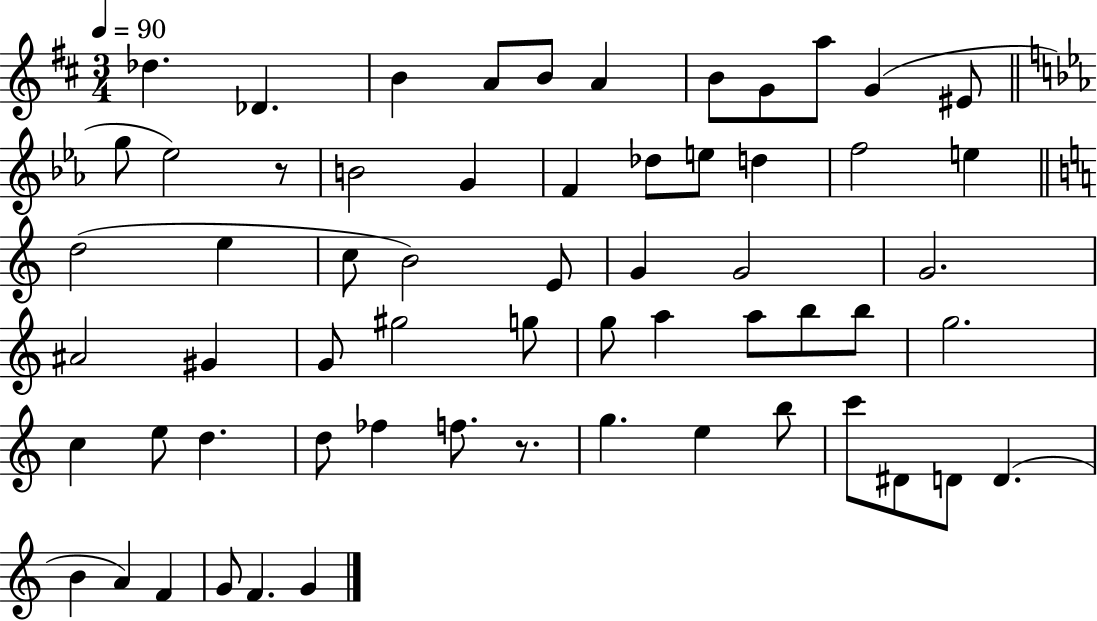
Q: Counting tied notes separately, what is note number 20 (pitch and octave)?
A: F5